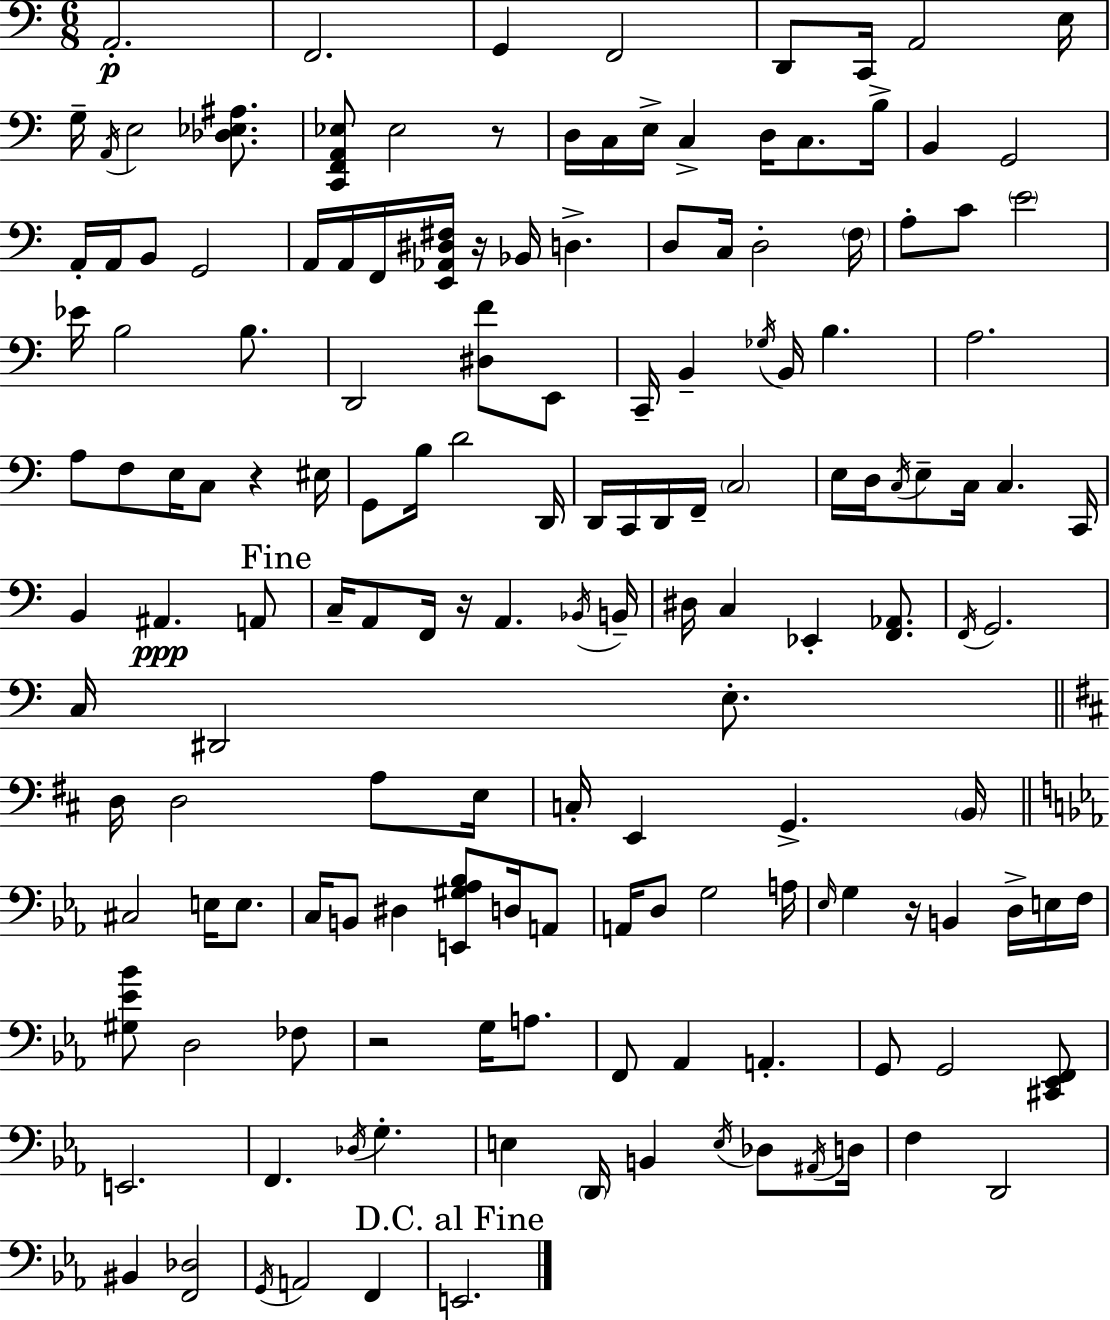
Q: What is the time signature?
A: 6/8